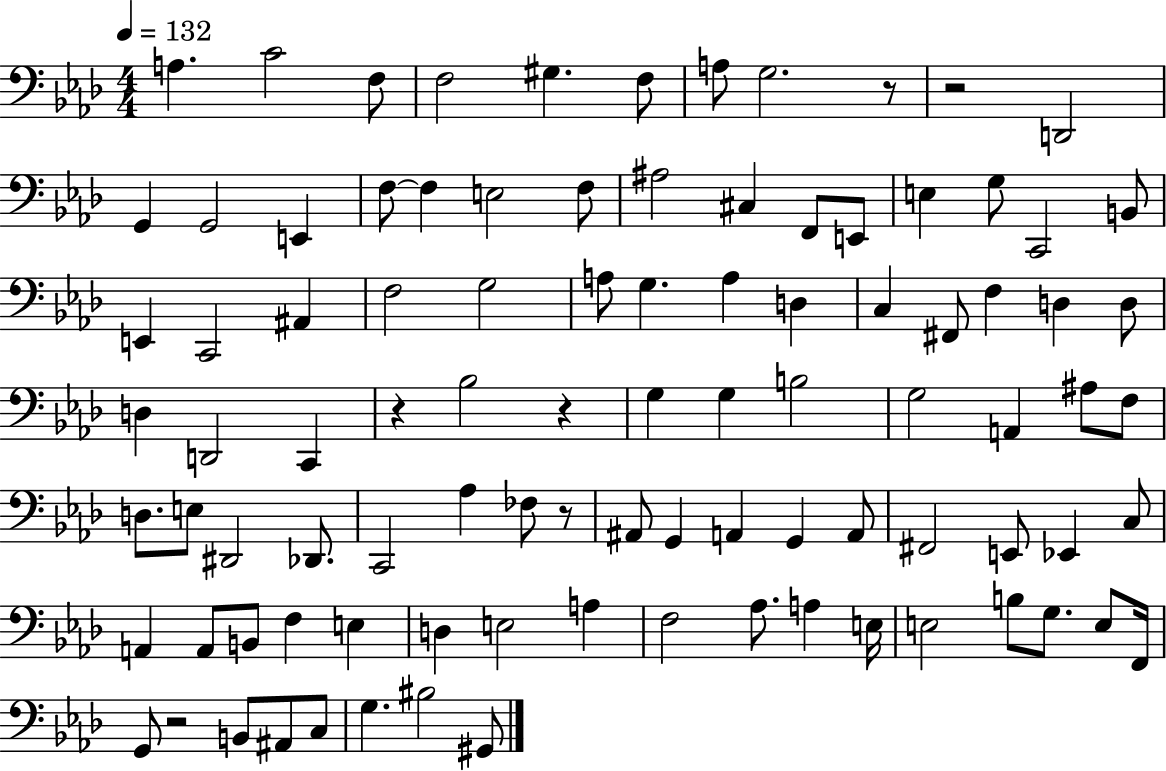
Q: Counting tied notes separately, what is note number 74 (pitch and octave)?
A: F3